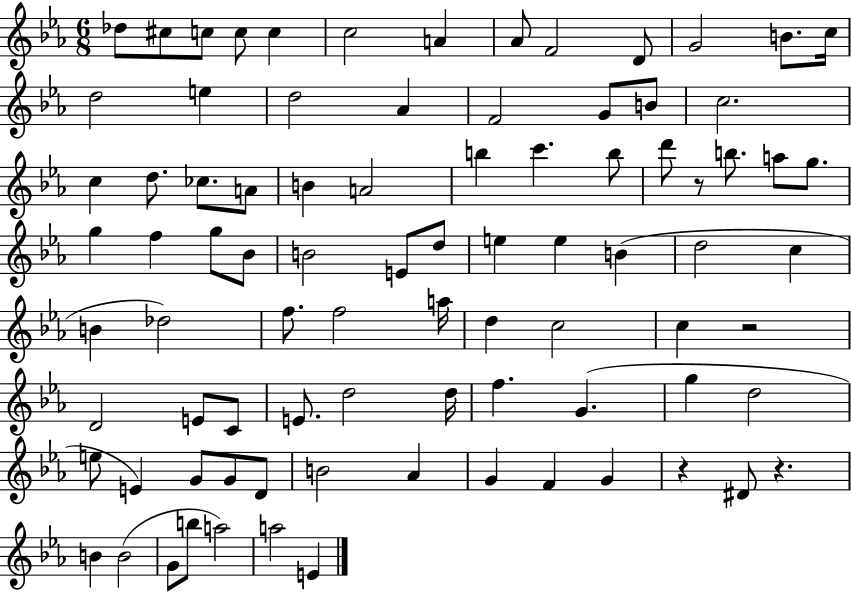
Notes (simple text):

Db5/e C#5/e C5/e C5/e C5/q C5/h A4/q Ab4/e F4/h D4/e G4/h B4/e. C5/s D5/h E5/q D5/h Ab4/q F4/h G4/e B4/e C5/h. C5/q D5/e. Cb5/e. A4/e B4/q A4/h B5/q C6/q. B5/e D6/e R/e B5/e. A5/e G5/e. G5/q F5/q G5/e Bb4/e B4/h E4/e D5/e E5/q E5/q B4/q D5/h C5/q B4/q Db5/h F5/e. F5/h A5/s D5/q C5/h C5/q R/h D4/h E4/e C4/e E4/e. D5/h D5/s F5/q. G4/q. G5/q D5/h E5/e E4/q G4/e G4/e D4/e B4/h Ab4/q G4/q F4/q G4/q R/q D#4/e R/q. B4/q B4/h G4/e B5/e A5/h A5/h E4/q